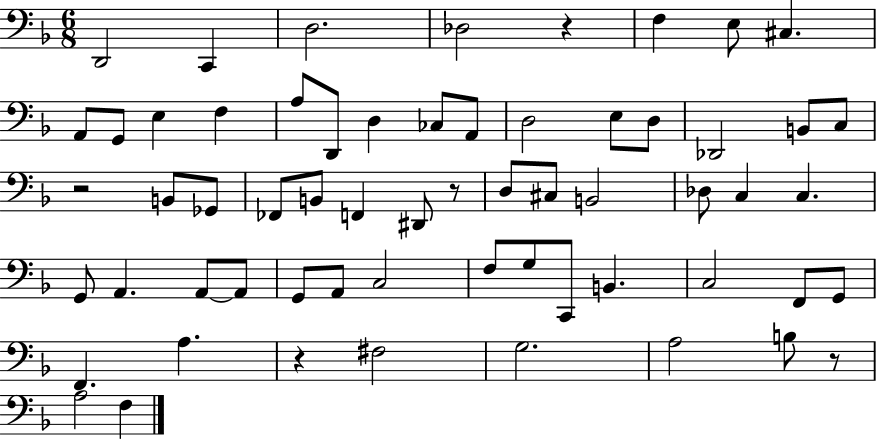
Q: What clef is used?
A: bass